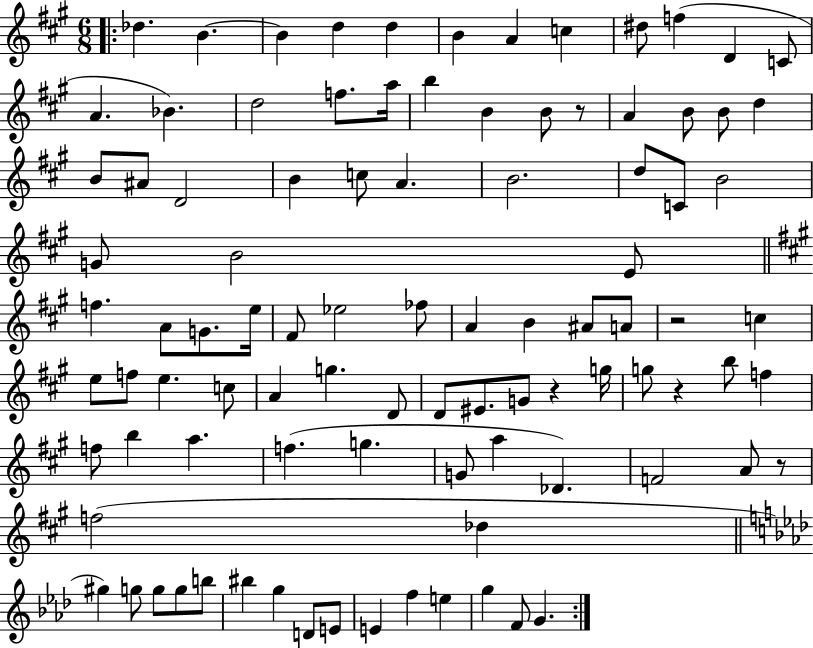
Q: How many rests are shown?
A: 5